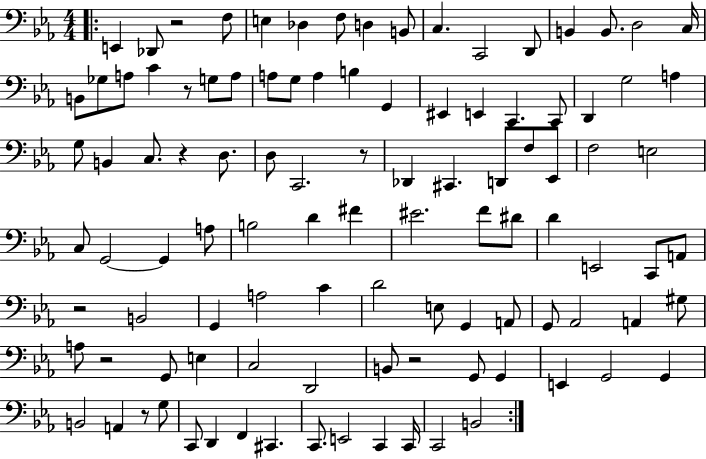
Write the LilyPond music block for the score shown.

{
  \clef bass
  \numericTimeSignature
  \time 4/4
  \key ees \major
  \repeat volta 2 { \bar ".|:" e,4 des,8 r2 f8 | e4 des4 f8 d4 b,8 | c4. c,2 d,8 | b,4 b,8. d2 c16 | \break b,8 ges8 a8 c'4 r8 g8 a8 | a8 g8 a4 b4 g,4 | eis,4 e,4 c,4. c,8 | d,4 g2 a4 | \break g8 b,4 c8. r4 d8. | d8 c,2. r8 | des,4 cis,4. d,8 f8 ees,8 | f2 e2 | \break c8 g,2~ g,4 a8 | b2 d'4 fis'4 | eis'2. f'8 dis'8 | d'4 e,2 c,8 a,8 | \break r2 b,2 | g,4 a2 c'4 | d'2 e8 g,4 a,8 | g,8 aes,2 a,4 gis8 | \break a8 r2 g,8 e4 | c2 d,2 | b,8 r2 g,8 g,4 | e,4 g,2 g,4 | \break b,2 a,4 r8 g8 | c,8 d,4 f,4 cis,4. | c,8. e,2 c,4 c,16 | c,2 b,2 | \break }
}